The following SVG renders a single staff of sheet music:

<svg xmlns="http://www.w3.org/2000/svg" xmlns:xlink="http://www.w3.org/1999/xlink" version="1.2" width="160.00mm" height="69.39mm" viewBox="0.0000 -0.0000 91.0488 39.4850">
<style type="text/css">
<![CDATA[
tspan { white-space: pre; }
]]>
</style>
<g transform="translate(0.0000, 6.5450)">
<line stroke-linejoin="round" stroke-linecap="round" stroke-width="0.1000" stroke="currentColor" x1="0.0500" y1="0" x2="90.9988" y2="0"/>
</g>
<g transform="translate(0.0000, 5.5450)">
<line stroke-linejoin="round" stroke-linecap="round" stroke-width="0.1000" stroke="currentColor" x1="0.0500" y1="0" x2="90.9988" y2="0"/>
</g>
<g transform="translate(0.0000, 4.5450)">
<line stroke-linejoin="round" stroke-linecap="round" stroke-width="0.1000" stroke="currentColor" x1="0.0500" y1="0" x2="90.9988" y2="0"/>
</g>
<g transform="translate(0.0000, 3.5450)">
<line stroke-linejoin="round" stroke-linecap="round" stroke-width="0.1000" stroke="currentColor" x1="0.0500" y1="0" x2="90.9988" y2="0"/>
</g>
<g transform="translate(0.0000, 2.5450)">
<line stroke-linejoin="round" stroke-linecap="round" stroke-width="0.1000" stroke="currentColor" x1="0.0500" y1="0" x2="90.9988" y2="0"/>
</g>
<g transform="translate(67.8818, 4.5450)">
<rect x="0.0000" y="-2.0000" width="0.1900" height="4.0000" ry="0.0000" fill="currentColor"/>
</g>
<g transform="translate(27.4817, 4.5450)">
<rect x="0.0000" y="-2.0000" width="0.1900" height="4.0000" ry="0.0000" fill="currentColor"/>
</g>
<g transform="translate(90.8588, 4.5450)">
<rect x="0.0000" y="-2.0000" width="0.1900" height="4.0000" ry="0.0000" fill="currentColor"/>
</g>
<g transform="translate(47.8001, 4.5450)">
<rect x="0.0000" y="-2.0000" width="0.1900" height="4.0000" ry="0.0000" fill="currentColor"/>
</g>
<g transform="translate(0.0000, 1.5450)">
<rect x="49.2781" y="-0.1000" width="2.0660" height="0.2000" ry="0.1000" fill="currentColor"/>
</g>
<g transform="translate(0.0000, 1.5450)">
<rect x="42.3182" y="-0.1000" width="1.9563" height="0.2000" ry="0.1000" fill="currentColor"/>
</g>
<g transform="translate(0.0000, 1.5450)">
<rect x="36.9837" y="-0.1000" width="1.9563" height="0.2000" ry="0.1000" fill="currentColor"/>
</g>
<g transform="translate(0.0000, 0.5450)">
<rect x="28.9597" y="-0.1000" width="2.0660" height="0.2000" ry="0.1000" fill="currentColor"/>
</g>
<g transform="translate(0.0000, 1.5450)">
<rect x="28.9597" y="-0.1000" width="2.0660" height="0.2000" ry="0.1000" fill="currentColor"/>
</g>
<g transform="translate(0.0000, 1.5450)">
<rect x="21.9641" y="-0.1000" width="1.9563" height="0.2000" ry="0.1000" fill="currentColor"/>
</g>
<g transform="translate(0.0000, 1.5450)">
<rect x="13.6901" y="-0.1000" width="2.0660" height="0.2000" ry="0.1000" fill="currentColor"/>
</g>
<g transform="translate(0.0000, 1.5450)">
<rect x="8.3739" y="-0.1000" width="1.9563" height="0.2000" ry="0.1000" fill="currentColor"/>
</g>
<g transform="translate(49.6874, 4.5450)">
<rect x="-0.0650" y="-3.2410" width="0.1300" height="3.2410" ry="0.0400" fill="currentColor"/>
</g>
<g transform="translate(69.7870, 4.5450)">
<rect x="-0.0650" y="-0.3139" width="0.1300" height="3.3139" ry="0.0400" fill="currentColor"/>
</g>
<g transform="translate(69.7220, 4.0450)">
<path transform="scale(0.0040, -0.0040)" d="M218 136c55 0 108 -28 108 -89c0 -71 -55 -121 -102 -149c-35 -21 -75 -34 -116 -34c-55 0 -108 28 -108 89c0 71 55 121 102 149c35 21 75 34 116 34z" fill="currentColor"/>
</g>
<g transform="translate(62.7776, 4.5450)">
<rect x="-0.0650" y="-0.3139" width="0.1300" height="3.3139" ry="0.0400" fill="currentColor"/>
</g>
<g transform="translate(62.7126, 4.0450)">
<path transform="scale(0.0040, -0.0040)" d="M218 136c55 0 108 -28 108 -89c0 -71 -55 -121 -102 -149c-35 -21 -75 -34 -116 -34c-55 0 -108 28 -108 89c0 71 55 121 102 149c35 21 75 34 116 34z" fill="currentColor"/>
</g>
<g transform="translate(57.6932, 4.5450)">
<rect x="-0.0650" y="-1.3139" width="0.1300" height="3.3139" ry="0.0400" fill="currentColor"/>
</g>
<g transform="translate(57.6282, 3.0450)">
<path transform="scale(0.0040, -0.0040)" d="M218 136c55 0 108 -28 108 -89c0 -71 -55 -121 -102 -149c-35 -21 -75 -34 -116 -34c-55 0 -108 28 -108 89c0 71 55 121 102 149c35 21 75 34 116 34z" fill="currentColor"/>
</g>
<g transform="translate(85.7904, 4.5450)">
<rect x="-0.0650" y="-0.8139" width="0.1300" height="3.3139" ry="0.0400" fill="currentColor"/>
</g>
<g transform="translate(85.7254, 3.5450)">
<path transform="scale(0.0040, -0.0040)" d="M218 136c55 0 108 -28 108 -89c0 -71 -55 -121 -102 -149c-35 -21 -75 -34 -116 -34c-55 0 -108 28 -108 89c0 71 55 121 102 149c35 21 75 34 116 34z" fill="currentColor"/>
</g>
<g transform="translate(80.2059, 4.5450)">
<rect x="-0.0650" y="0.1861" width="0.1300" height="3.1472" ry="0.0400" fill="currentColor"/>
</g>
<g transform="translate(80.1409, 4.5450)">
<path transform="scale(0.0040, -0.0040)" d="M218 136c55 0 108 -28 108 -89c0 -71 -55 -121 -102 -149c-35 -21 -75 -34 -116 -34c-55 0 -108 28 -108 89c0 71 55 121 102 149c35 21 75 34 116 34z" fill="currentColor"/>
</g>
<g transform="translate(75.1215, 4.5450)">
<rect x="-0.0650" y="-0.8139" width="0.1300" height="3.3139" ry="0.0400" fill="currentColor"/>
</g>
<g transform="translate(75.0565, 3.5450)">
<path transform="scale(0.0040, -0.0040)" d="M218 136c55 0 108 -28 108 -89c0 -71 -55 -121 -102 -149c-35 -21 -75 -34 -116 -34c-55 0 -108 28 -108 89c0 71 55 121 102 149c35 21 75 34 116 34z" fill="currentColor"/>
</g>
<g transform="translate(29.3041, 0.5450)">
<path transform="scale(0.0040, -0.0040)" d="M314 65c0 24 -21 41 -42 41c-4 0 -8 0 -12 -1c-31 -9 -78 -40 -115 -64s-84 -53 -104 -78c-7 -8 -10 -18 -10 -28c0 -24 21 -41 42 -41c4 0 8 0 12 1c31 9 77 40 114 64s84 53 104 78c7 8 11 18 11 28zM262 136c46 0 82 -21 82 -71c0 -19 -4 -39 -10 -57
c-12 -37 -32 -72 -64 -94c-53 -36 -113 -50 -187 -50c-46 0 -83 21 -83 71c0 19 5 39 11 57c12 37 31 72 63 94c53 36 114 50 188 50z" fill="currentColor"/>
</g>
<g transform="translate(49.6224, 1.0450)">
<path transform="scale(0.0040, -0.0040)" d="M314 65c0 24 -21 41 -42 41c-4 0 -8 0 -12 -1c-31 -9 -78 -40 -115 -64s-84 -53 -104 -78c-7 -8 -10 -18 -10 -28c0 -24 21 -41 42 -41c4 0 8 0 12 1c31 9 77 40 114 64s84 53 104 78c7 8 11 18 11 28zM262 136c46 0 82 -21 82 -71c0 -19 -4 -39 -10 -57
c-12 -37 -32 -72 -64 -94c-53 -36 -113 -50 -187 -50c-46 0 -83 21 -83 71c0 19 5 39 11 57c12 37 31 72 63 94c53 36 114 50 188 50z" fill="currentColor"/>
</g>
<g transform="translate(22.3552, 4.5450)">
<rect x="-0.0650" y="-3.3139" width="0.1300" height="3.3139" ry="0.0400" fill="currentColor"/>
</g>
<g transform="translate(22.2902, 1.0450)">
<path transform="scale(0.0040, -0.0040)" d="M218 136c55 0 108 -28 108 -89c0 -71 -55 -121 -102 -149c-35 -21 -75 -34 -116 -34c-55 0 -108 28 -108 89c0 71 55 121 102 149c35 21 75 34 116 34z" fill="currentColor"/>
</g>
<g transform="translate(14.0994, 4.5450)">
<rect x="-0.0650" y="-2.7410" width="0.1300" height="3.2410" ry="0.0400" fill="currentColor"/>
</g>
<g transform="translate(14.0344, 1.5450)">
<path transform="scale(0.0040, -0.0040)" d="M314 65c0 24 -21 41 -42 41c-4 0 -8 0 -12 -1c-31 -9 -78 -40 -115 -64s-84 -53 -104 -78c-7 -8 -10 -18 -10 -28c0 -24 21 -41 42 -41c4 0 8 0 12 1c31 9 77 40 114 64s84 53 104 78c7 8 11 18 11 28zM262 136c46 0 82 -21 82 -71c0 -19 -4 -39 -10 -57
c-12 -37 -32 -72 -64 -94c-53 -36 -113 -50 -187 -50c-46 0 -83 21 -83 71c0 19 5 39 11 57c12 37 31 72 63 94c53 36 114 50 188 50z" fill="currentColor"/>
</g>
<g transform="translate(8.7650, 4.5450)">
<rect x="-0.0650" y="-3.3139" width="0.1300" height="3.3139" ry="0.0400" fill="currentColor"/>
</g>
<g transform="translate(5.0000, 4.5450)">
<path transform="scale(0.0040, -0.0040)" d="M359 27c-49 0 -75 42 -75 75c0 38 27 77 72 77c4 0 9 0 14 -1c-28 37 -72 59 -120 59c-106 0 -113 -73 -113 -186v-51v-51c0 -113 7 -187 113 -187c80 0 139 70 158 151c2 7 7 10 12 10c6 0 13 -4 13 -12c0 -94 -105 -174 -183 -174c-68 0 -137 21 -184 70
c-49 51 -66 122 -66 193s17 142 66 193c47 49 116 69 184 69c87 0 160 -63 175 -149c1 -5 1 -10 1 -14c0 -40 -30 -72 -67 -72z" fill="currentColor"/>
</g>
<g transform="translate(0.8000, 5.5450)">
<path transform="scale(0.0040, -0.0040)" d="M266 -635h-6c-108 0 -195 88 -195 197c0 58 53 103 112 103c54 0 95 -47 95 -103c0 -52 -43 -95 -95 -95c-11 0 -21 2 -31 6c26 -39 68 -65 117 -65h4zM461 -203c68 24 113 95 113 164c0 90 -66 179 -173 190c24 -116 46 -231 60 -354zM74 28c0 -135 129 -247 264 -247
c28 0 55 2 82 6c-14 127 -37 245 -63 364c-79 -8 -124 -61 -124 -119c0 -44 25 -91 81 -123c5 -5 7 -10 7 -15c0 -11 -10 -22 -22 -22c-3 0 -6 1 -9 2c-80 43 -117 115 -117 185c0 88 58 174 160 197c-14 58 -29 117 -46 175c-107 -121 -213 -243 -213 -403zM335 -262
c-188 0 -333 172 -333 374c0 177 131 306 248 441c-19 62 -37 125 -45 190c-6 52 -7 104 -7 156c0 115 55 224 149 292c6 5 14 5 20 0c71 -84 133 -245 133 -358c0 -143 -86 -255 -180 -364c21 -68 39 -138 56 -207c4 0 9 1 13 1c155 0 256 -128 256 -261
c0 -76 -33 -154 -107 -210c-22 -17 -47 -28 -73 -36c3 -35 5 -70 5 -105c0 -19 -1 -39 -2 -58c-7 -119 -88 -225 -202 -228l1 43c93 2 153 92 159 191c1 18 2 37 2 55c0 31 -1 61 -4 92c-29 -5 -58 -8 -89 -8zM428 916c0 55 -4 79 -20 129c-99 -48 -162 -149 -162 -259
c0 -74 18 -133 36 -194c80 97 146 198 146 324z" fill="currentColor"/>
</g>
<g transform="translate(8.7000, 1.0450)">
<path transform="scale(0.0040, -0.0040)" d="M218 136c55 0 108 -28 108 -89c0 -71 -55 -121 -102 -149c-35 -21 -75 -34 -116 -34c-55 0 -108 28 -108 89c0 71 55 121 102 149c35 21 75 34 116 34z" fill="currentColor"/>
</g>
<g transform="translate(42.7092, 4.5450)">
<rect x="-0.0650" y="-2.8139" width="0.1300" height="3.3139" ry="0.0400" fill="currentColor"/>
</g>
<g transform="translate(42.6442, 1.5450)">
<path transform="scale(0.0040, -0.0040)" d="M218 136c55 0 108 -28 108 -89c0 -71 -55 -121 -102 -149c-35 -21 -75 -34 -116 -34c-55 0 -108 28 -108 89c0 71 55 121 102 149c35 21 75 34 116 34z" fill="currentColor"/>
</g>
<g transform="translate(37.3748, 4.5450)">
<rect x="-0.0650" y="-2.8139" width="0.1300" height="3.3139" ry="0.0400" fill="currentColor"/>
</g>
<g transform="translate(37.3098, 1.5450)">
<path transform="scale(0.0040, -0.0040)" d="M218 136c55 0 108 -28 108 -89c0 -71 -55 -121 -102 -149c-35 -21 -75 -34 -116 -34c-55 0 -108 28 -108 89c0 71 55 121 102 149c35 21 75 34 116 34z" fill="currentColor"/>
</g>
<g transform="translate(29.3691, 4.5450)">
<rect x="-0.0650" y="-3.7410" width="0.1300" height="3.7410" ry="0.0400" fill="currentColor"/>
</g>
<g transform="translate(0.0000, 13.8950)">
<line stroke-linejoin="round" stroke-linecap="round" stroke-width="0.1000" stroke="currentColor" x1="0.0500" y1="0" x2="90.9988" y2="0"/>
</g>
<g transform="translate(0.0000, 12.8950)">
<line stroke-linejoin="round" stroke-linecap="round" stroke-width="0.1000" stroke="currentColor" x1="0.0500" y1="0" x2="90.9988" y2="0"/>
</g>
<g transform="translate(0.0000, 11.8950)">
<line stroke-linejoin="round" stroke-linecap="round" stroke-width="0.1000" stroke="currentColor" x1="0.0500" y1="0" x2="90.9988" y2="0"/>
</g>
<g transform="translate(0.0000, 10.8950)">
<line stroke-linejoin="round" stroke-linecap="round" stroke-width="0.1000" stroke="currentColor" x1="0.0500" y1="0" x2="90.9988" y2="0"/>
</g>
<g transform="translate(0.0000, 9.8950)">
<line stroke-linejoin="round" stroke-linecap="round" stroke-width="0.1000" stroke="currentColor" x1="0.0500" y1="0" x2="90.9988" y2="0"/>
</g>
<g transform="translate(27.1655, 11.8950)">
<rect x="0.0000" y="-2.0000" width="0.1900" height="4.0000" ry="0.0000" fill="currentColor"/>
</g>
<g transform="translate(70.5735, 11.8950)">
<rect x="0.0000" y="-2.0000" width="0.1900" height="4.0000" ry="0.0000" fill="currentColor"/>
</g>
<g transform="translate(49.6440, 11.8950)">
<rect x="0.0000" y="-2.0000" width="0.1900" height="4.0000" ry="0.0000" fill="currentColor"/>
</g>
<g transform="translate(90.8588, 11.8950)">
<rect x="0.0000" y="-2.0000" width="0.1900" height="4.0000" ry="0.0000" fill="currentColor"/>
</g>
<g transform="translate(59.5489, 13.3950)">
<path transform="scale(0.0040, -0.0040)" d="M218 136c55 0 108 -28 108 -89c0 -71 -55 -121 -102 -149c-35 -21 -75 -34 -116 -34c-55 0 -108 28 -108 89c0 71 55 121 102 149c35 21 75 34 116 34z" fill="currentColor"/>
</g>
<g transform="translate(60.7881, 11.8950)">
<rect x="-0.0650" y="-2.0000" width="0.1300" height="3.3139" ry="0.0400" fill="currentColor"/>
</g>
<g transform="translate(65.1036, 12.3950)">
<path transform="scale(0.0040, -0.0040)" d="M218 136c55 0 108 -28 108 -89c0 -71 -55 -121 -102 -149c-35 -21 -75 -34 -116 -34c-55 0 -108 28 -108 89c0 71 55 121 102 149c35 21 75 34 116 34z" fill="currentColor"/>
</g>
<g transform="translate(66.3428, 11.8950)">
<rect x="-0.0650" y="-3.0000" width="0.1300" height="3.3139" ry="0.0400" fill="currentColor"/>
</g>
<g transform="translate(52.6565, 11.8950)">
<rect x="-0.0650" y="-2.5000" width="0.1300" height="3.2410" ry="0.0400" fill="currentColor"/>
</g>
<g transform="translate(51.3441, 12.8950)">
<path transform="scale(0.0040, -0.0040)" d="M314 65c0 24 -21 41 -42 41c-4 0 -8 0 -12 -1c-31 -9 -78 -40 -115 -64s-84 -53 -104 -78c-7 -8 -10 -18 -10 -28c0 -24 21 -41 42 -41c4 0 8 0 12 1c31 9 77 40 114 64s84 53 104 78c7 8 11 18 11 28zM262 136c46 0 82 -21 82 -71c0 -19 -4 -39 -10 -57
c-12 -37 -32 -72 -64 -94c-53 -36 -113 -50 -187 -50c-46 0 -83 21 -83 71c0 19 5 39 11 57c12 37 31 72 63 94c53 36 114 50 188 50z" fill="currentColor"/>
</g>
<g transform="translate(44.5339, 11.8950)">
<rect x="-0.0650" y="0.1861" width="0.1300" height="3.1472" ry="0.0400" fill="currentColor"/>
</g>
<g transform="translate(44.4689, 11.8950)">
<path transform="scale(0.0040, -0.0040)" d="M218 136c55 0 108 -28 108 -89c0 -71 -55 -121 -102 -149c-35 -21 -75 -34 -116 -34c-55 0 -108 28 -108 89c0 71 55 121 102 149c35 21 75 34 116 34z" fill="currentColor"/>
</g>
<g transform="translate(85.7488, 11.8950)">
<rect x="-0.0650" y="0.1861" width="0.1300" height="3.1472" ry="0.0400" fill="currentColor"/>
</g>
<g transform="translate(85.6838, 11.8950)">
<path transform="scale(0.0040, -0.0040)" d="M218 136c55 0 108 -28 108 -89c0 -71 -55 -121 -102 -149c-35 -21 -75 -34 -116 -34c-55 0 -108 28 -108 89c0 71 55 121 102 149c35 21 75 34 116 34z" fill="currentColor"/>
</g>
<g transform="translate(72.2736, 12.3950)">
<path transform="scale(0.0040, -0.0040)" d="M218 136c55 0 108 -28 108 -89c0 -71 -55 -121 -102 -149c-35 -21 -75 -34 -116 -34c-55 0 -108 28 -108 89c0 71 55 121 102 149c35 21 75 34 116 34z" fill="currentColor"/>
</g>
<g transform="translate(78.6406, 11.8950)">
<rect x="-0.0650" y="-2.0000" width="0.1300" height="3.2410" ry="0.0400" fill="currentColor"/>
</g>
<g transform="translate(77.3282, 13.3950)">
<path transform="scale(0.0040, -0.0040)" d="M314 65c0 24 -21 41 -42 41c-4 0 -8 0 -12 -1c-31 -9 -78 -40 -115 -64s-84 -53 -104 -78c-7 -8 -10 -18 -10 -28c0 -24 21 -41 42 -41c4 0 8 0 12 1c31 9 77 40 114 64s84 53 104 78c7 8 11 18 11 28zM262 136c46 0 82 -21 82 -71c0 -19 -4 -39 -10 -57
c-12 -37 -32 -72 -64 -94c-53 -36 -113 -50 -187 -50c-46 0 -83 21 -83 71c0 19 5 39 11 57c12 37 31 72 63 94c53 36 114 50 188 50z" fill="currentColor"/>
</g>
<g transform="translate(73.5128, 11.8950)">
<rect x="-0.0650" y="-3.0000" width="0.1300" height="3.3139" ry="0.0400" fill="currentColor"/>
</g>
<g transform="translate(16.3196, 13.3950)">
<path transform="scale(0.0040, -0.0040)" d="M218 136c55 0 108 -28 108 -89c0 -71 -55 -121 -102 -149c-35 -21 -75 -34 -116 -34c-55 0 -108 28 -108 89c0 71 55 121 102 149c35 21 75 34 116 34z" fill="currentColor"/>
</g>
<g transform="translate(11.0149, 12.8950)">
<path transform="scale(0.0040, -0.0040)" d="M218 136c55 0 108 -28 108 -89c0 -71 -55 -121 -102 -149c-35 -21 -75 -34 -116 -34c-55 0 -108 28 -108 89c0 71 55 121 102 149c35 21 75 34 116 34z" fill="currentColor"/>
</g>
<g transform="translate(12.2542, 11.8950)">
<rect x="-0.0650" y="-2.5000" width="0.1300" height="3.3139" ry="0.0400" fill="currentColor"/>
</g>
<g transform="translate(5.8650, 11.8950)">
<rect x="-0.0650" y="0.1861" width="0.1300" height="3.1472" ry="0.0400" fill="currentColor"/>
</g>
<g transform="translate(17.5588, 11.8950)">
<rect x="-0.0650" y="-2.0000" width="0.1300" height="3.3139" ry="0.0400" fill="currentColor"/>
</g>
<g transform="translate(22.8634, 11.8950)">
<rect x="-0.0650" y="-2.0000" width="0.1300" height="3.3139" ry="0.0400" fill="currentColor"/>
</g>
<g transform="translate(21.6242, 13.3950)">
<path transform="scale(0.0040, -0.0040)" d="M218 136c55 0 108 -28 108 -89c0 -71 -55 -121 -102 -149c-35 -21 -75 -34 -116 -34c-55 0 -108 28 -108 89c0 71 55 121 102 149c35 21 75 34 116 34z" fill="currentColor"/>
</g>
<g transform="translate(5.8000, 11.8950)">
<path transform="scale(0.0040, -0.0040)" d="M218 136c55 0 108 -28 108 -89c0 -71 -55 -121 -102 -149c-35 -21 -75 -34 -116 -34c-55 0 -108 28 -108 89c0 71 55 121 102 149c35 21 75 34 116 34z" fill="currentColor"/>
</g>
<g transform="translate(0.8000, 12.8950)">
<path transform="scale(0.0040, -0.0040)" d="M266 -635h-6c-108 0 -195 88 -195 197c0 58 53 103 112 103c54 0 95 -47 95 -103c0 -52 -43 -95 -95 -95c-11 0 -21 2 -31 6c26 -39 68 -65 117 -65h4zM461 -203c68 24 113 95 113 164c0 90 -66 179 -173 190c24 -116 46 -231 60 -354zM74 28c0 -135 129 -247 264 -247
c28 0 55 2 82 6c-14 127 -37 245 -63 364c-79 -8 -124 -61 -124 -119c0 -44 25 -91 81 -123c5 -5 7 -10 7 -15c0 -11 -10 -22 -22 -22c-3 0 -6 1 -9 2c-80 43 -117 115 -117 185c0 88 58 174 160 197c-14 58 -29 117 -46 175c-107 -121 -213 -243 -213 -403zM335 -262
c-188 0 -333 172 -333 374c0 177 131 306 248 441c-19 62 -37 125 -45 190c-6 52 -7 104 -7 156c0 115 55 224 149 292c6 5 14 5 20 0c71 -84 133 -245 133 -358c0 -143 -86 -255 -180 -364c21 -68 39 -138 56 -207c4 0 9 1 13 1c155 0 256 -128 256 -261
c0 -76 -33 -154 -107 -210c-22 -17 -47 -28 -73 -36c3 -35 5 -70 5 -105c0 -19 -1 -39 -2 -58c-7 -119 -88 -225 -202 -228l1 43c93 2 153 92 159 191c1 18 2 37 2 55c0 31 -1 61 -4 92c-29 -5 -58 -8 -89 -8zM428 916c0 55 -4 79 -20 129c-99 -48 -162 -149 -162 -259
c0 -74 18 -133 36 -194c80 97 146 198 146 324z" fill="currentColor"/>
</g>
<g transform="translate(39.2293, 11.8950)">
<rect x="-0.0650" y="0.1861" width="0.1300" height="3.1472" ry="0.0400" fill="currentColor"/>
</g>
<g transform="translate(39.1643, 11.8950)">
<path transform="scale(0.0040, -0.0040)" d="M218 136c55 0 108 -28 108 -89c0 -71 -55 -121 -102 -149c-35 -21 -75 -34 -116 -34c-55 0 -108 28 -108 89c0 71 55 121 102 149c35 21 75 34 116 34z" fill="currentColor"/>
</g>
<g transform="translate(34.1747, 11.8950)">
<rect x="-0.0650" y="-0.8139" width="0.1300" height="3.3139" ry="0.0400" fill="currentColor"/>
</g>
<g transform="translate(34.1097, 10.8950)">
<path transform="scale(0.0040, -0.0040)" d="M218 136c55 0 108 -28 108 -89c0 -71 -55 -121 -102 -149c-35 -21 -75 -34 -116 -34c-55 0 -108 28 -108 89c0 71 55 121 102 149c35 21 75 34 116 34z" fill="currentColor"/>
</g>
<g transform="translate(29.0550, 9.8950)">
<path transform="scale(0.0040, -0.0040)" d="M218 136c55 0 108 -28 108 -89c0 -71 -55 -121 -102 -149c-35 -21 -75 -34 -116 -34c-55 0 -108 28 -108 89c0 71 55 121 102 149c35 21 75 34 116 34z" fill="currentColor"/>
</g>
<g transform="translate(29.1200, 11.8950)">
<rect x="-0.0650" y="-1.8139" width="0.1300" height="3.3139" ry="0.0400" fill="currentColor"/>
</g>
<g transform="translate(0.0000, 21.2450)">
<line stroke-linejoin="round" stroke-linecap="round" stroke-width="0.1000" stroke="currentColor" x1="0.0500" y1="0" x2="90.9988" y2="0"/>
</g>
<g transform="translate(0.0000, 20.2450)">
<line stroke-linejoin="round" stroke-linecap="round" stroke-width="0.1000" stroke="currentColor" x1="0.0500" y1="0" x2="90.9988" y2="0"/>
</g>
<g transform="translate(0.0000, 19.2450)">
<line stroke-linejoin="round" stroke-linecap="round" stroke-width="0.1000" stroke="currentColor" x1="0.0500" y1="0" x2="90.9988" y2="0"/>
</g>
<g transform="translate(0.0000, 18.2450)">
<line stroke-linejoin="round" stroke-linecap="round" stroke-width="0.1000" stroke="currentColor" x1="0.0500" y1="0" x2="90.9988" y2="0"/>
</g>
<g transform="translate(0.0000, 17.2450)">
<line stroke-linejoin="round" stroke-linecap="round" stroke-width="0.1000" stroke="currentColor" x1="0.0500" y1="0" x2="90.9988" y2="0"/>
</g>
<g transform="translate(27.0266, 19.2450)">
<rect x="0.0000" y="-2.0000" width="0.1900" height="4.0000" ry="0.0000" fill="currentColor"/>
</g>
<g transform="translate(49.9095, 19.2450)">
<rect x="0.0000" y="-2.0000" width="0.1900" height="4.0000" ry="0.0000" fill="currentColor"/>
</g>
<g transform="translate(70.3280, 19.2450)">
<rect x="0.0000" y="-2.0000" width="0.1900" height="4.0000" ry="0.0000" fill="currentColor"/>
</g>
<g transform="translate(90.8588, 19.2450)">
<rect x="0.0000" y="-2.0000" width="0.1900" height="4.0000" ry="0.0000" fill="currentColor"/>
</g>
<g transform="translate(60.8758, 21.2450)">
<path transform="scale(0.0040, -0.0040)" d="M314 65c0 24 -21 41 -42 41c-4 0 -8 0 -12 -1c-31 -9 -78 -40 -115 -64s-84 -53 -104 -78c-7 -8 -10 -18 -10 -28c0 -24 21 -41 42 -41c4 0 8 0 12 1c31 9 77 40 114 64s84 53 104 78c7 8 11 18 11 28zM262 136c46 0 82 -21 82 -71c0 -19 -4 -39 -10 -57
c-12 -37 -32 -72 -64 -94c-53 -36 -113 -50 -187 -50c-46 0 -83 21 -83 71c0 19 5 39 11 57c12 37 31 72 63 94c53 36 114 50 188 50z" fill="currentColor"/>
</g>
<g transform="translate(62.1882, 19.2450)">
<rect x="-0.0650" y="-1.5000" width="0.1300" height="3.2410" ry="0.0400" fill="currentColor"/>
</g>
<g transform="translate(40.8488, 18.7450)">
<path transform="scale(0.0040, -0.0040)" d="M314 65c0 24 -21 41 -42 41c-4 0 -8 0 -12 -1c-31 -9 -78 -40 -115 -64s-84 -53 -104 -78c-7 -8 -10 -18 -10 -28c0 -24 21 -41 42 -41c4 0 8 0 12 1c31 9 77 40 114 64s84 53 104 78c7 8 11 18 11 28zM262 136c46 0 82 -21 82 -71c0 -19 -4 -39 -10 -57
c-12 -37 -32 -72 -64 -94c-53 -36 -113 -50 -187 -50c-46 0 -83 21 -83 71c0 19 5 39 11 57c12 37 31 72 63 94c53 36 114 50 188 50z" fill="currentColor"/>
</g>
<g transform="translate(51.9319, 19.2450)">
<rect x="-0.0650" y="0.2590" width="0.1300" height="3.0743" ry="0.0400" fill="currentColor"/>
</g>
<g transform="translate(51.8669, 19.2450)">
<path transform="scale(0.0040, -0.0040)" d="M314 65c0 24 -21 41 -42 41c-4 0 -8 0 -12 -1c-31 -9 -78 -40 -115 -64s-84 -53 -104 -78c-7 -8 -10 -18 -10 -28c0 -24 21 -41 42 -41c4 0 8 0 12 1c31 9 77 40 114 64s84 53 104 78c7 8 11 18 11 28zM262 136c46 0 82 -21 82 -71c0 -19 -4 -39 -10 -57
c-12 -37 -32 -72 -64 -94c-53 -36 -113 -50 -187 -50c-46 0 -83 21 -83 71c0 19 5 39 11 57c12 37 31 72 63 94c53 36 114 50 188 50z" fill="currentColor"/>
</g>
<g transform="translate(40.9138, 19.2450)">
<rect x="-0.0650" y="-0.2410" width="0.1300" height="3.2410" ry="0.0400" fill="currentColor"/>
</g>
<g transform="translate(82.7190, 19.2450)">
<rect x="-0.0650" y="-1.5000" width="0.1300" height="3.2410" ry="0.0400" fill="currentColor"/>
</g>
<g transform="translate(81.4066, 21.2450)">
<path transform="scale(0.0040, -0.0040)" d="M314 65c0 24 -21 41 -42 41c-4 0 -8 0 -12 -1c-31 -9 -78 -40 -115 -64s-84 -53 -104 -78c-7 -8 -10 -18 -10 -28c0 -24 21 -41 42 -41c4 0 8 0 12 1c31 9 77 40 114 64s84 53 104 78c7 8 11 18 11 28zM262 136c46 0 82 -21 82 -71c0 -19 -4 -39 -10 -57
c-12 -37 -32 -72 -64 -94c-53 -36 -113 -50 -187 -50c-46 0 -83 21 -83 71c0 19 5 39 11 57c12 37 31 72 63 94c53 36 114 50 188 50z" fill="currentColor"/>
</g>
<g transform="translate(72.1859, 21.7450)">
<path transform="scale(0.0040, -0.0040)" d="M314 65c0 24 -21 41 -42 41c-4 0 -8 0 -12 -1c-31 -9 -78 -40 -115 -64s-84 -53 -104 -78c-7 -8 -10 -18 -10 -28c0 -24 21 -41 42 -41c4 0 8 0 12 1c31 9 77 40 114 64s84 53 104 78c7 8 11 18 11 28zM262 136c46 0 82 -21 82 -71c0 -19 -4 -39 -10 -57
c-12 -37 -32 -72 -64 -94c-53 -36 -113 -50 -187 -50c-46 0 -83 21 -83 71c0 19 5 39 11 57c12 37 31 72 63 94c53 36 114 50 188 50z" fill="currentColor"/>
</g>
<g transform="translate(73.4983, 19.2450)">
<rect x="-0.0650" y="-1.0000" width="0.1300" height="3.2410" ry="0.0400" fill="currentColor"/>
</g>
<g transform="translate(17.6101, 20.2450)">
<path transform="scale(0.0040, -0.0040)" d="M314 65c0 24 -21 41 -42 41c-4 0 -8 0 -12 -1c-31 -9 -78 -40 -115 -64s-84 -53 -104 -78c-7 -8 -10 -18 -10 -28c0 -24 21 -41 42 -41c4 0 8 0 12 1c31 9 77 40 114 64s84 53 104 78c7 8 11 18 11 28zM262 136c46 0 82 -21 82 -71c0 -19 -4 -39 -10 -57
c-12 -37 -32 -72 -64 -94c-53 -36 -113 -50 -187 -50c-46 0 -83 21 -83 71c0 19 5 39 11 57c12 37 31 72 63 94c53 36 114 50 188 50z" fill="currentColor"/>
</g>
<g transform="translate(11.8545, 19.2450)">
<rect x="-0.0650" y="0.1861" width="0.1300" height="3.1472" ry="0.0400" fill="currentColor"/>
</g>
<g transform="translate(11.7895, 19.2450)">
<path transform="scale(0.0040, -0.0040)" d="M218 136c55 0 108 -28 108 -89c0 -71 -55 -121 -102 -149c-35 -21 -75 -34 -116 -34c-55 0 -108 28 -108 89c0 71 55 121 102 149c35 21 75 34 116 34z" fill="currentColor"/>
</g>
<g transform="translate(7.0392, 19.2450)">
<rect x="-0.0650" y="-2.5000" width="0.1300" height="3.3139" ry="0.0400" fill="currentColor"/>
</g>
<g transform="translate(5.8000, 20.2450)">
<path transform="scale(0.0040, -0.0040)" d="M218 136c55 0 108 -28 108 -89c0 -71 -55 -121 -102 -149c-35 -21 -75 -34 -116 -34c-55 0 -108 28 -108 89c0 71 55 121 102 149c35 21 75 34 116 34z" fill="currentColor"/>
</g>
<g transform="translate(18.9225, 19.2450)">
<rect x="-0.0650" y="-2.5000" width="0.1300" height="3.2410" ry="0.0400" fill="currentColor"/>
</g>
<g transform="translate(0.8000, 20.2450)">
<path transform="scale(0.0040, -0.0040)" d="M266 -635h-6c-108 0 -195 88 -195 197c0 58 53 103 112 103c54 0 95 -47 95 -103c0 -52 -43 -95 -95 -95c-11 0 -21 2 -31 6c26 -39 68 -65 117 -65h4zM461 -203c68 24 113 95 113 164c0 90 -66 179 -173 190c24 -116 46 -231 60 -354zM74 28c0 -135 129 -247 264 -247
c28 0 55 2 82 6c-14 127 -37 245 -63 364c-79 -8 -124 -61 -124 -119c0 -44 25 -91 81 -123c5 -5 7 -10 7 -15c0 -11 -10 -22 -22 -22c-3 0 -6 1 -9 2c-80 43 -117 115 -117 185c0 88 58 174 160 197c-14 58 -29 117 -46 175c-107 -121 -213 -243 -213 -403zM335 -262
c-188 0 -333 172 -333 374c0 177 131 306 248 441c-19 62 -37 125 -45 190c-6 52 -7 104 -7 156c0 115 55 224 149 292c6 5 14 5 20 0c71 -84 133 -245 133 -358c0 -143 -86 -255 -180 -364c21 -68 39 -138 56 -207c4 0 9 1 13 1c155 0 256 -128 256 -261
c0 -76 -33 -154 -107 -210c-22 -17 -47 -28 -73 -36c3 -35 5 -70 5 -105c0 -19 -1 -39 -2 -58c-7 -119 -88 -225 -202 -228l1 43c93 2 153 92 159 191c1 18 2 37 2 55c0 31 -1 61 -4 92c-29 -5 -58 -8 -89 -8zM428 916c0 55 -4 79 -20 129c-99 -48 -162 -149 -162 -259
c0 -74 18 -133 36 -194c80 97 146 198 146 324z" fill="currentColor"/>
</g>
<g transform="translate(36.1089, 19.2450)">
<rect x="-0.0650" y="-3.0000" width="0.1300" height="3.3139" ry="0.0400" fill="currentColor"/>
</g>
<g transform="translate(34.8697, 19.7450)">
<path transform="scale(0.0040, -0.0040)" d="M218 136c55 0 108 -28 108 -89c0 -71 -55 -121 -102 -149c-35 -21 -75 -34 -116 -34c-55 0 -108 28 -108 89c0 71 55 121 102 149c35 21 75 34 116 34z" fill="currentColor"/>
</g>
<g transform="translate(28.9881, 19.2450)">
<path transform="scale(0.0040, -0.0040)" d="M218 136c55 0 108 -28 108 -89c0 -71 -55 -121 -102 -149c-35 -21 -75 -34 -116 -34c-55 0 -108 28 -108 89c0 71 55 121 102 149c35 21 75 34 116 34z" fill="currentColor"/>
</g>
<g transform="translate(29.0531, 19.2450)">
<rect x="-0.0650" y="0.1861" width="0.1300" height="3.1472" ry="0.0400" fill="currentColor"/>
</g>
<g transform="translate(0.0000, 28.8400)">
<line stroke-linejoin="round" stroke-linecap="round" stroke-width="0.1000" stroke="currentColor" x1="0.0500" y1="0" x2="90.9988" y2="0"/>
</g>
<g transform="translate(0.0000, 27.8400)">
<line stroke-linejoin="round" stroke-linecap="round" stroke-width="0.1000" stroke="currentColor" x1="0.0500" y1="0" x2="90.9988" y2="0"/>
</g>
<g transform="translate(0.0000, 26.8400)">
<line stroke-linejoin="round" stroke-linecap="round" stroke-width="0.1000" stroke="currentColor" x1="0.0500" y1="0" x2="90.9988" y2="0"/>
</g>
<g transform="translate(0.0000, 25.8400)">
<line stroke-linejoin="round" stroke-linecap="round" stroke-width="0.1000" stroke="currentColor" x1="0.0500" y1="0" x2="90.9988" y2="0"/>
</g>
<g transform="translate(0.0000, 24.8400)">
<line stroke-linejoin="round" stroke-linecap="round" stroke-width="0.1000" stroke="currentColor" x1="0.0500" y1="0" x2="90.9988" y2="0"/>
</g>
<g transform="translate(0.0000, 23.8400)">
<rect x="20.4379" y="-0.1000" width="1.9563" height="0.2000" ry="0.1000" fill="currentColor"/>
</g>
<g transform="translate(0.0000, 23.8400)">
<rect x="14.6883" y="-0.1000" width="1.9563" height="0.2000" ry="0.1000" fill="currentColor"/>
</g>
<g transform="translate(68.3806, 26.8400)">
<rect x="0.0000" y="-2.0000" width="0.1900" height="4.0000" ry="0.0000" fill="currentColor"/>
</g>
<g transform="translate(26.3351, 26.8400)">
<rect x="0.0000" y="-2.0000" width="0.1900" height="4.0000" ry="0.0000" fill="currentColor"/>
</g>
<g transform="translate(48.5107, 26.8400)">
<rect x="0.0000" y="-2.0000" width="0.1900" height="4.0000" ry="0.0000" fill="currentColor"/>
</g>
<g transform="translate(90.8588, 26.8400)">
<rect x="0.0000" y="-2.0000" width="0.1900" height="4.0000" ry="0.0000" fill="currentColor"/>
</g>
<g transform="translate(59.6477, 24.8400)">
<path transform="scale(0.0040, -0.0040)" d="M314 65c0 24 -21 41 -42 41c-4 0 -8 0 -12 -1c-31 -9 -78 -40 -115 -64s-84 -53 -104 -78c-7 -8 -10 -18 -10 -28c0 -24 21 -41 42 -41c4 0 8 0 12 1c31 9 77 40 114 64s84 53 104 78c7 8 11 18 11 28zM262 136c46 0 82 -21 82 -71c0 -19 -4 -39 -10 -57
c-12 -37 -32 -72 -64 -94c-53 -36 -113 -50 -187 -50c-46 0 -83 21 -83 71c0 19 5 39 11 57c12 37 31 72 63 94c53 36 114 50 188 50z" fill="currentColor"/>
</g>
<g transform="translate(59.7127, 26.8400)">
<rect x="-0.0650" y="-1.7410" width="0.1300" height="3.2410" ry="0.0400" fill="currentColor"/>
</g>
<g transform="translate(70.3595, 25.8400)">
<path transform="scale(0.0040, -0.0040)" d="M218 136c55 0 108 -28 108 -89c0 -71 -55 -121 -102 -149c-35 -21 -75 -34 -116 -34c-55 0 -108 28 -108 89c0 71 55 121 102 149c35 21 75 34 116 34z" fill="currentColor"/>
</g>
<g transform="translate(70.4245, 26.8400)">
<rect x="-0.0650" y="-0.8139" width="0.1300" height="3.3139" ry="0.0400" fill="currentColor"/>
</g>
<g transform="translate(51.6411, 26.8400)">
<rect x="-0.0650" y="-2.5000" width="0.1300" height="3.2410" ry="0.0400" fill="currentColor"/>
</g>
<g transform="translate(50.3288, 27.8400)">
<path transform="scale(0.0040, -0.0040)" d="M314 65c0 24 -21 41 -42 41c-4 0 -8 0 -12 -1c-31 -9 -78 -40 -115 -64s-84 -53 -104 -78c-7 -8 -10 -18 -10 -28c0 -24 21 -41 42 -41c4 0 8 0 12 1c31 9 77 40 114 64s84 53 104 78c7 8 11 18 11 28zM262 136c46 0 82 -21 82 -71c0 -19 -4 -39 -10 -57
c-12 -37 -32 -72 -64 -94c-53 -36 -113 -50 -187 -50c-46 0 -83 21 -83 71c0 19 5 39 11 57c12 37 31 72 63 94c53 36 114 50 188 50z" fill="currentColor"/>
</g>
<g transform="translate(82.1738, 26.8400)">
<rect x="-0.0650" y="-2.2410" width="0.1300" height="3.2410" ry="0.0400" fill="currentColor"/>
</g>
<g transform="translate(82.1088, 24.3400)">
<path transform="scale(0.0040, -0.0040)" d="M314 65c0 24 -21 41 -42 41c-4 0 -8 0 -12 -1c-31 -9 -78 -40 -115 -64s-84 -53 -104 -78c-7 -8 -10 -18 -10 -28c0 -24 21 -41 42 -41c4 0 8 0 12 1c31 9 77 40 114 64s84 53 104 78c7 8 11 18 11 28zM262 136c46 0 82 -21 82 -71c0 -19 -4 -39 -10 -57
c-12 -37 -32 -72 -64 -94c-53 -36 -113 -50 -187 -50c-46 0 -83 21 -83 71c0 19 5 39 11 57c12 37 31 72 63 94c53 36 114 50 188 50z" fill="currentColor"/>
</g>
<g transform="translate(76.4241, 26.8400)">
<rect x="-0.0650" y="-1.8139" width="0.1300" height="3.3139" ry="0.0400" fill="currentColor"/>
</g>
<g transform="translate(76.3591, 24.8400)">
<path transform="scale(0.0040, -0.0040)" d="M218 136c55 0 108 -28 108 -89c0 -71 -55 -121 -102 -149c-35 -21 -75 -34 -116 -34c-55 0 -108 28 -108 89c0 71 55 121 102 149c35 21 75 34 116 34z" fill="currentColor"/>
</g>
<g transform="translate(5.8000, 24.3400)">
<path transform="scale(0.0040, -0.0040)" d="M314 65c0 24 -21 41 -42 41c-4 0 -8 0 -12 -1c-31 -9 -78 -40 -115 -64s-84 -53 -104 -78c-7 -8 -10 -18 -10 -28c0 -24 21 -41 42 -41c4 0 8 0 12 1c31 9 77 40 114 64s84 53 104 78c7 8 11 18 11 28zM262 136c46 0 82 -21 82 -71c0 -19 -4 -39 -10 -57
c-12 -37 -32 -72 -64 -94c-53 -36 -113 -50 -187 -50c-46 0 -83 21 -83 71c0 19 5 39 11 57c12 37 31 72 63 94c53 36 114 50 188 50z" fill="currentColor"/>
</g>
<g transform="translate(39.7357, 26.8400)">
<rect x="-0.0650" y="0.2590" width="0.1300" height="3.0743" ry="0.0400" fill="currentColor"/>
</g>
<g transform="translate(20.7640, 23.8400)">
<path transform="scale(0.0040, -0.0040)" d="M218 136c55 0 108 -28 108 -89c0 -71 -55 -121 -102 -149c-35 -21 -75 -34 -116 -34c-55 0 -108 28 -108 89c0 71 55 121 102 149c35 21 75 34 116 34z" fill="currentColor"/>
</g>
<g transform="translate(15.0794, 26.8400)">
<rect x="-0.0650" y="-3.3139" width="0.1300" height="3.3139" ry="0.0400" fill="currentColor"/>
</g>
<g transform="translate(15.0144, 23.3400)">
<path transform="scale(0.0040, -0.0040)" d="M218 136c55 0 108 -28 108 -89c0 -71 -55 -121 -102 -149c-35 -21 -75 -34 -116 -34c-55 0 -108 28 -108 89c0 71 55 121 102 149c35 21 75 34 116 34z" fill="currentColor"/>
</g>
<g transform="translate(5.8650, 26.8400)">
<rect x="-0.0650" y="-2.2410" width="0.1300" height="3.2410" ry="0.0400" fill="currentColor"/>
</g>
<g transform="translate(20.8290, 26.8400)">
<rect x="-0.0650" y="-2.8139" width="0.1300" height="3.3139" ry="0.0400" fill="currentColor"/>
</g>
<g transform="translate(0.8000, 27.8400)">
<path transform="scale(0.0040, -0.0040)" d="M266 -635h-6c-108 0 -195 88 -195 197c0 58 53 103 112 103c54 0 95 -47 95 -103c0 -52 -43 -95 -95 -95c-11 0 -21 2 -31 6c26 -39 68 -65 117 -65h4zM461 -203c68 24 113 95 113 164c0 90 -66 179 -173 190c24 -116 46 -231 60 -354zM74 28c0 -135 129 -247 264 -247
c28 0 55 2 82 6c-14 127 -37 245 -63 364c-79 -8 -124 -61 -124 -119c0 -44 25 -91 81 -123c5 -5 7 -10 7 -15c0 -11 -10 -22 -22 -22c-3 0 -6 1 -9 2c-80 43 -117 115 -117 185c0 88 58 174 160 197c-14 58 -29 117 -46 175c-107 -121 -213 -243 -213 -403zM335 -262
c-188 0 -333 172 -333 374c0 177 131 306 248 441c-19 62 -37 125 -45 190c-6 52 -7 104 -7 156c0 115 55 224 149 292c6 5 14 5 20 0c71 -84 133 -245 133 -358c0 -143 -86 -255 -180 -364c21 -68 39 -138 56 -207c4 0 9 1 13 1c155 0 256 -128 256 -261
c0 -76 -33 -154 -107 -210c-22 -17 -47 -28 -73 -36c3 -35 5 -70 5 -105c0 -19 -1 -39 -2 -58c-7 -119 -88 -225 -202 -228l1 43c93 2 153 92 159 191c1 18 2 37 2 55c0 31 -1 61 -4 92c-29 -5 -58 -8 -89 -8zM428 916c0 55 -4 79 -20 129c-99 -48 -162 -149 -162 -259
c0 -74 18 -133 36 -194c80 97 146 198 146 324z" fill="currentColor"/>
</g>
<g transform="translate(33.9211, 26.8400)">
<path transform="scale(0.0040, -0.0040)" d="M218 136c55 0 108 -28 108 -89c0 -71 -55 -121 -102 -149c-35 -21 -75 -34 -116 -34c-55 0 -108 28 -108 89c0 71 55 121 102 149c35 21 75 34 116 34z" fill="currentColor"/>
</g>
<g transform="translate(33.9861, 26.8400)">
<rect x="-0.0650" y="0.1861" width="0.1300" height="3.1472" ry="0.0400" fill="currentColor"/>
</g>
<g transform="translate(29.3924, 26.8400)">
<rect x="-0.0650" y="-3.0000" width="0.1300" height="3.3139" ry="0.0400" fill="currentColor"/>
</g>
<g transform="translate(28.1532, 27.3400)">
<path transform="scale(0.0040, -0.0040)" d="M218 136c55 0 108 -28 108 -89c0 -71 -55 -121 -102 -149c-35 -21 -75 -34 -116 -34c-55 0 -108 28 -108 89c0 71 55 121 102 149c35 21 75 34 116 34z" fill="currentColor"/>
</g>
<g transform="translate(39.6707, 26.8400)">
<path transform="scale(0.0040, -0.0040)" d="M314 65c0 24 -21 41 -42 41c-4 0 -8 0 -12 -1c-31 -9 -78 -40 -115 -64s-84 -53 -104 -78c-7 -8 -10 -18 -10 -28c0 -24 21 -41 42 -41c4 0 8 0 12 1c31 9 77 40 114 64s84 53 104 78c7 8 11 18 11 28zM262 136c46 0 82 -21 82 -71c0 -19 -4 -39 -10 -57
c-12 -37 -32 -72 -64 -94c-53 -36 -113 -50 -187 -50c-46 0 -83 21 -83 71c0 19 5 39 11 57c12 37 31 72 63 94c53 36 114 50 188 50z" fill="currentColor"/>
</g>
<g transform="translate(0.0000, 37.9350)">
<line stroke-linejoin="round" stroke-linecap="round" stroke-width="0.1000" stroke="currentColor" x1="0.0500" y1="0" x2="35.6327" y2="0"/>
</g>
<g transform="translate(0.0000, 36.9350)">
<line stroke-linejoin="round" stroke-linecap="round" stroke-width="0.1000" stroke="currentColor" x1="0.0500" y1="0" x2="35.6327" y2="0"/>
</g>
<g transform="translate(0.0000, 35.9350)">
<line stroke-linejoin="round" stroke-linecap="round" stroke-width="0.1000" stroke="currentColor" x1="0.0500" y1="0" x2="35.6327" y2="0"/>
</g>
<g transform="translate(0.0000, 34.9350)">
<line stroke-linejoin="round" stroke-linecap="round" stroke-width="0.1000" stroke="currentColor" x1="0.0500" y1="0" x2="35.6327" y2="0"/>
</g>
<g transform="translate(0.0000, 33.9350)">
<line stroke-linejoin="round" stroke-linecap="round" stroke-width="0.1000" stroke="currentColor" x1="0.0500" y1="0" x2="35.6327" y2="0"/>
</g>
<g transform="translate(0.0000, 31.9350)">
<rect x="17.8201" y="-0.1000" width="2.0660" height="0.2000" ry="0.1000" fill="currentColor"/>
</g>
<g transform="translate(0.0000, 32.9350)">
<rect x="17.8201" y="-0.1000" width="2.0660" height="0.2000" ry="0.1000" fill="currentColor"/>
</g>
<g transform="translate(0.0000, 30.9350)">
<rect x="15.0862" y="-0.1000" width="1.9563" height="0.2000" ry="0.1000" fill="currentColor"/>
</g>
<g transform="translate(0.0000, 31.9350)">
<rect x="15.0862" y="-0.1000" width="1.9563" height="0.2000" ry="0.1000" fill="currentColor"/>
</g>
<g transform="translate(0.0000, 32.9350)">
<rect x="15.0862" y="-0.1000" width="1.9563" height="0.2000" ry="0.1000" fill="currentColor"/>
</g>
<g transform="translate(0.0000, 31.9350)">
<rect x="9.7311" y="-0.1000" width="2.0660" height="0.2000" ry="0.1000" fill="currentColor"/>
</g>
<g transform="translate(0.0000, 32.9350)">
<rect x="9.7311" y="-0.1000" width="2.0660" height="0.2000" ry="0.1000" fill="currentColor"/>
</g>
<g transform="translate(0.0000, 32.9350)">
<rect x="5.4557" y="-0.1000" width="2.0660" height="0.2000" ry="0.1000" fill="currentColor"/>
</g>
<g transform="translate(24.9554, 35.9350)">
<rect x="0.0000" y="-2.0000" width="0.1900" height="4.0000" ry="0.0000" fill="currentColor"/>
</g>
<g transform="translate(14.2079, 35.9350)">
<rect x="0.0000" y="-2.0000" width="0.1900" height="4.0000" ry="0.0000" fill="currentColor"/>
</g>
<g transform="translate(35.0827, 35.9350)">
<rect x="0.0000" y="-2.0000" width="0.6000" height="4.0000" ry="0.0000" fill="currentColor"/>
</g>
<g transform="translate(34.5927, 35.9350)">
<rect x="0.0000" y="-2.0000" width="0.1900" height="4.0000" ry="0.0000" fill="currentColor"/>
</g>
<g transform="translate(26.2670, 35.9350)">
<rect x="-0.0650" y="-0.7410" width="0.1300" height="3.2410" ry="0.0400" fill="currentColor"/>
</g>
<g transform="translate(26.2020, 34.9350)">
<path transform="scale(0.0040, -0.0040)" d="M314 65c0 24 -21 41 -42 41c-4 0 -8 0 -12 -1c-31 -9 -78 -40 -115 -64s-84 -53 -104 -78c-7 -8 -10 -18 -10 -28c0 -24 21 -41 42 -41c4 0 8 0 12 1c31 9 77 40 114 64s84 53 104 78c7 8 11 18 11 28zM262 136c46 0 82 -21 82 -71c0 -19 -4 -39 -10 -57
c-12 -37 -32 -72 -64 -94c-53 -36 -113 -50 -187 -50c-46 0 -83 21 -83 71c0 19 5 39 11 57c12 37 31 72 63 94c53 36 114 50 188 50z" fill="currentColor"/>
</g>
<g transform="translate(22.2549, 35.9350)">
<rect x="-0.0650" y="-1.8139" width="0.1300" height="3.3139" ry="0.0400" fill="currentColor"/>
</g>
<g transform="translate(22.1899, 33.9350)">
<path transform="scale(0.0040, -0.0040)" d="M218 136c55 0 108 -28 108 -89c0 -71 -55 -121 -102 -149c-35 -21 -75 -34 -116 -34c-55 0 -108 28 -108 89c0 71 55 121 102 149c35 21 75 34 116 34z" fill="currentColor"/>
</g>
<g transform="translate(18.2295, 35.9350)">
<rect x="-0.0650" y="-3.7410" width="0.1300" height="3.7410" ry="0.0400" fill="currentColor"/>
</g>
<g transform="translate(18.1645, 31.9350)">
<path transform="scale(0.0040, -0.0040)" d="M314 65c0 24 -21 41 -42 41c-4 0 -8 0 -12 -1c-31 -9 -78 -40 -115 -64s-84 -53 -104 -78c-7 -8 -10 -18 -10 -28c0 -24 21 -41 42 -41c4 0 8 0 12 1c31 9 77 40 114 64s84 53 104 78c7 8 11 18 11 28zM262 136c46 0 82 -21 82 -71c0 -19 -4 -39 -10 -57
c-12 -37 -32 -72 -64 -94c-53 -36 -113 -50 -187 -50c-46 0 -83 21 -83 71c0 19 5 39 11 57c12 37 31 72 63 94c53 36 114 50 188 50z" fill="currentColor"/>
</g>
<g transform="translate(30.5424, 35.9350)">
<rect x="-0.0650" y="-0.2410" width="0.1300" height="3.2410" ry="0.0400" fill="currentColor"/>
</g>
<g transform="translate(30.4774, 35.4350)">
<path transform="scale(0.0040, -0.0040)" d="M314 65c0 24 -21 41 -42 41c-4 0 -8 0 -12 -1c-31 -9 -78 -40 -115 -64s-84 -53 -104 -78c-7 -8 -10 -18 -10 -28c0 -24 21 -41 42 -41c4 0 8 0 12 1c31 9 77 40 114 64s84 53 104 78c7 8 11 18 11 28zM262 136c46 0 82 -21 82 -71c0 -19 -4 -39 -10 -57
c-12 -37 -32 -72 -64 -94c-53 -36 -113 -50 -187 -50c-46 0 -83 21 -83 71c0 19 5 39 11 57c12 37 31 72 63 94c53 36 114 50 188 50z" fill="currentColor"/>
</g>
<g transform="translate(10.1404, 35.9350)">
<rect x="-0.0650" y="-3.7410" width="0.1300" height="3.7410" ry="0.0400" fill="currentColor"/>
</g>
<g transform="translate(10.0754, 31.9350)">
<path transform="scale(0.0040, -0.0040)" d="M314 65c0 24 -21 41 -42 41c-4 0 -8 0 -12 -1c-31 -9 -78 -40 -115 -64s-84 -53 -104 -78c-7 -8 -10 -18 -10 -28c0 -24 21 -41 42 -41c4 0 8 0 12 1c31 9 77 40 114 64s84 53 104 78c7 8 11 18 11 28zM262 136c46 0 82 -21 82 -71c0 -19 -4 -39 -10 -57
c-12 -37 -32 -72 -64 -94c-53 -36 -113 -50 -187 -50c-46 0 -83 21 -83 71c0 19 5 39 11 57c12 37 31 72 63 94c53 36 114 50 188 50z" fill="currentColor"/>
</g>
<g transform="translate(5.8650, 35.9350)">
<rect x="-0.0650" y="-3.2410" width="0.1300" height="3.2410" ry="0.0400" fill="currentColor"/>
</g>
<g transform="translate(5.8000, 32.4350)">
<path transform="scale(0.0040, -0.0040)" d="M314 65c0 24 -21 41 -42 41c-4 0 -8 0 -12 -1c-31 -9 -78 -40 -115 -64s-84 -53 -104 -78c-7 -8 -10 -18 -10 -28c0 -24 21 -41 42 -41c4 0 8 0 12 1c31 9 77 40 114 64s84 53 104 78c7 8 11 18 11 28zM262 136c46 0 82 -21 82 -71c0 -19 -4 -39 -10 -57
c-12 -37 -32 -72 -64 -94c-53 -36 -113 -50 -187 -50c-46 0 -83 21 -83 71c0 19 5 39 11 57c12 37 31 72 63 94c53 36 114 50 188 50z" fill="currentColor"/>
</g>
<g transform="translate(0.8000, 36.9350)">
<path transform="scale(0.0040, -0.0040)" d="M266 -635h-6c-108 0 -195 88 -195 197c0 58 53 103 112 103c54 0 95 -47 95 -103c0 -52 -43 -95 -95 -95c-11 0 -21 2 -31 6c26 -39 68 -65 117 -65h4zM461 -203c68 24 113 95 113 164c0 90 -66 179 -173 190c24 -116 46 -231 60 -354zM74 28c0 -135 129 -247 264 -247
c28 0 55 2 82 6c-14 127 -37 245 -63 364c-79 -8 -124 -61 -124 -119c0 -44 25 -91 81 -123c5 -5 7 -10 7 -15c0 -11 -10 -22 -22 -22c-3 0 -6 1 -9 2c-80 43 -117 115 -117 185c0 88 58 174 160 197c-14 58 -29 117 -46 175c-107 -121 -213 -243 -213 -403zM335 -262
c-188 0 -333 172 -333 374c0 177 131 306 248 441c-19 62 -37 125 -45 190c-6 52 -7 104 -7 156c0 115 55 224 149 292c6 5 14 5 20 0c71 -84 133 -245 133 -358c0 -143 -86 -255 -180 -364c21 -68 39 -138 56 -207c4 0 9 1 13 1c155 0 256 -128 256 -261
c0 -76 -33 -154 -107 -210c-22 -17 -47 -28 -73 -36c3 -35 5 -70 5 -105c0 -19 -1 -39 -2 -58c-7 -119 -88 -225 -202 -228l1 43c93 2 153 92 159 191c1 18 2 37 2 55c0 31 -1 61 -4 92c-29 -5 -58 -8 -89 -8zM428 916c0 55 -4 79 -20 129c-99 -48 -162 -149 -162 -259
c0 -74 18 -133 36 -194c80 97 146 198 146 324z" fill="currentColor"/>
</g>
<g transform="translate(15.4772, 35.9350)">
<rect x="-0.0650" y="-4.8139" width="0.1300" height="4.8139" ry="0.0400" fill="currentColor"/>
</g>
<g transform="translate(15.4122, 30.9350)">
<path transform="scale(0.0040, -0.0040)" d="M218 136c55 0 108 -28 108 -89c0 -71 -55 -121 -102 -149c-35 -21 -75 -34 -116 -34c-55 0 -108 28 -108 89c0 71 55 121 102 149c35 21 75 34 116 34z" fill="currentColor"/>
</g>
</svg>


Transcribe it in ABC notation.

X:1
T:
M:C
L:1/8
K:C
b2 a4 b2 | c'4 a2 a2 | b4 e2 c2 | c2 d2 B2 d2 |
B2 G2 F2 F2 | f2 d2 B2 B2 | G4 F2 A2 | A2 F4 B2 |
G2 B2 G4 | B2 A2 c4 | B4 E4 | D4 E4 |
g4 b2 a2 | A2 B2 B4 | G4 f4 | d2 f2 g4 |
b4 c'4 | e'2 c'4 f2 | d4 c4 |]